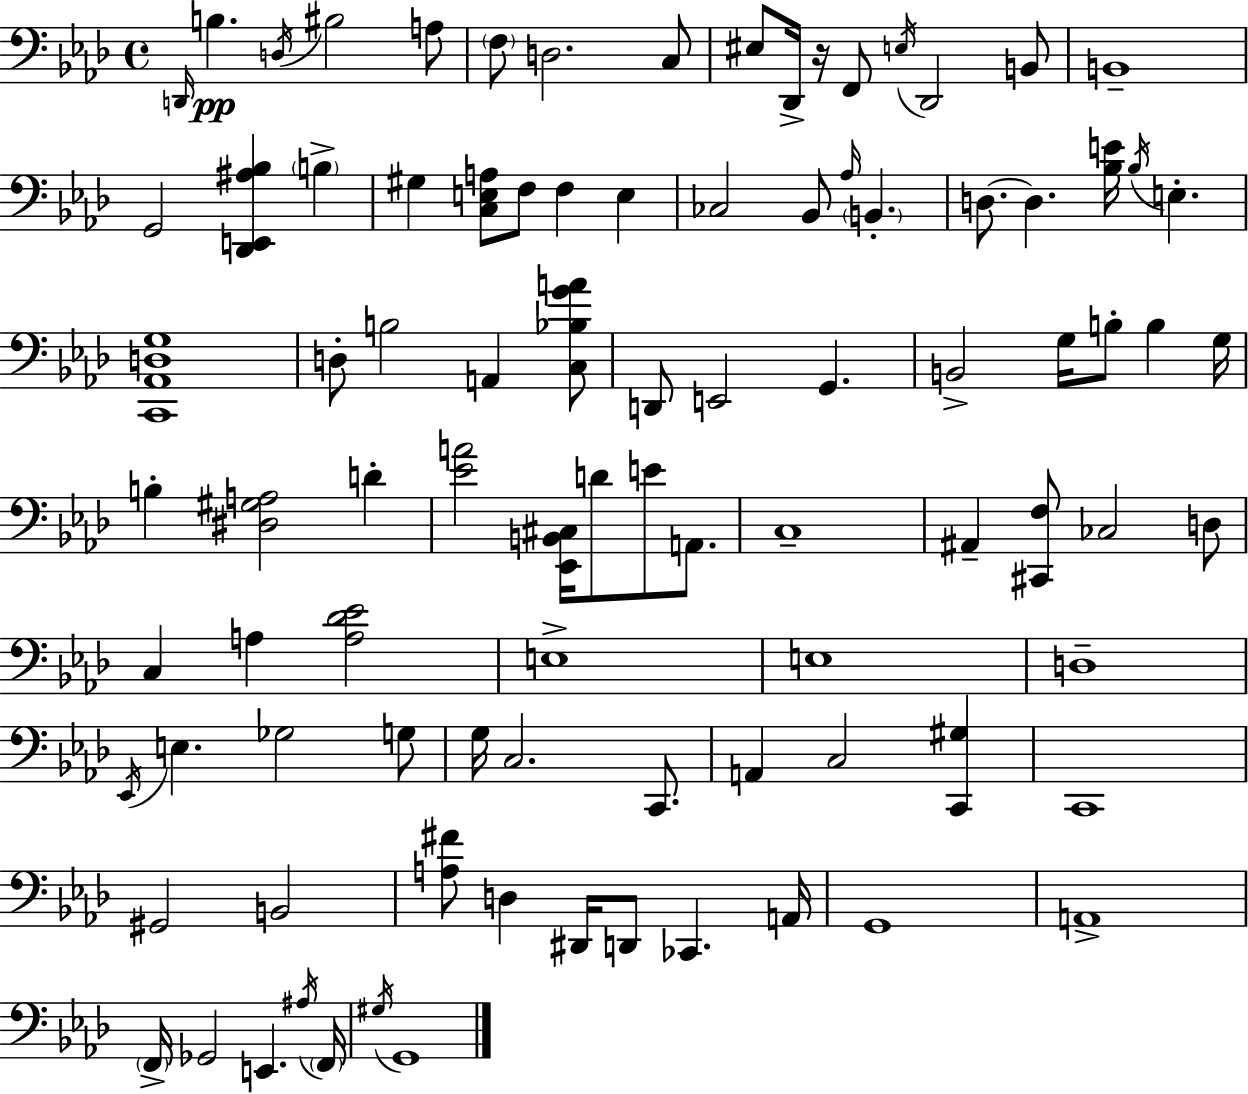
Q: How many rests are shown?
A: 1